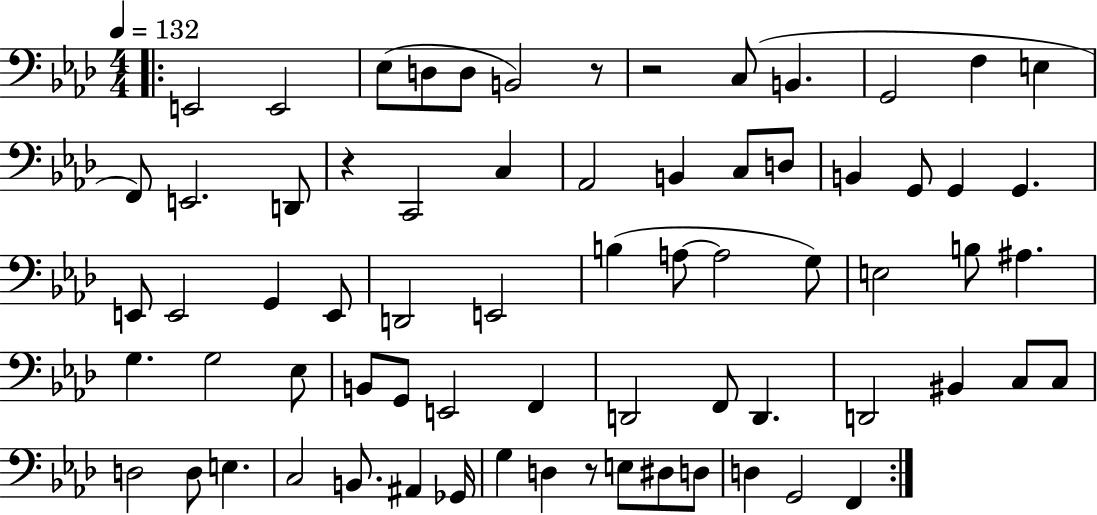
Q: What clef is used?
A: bass